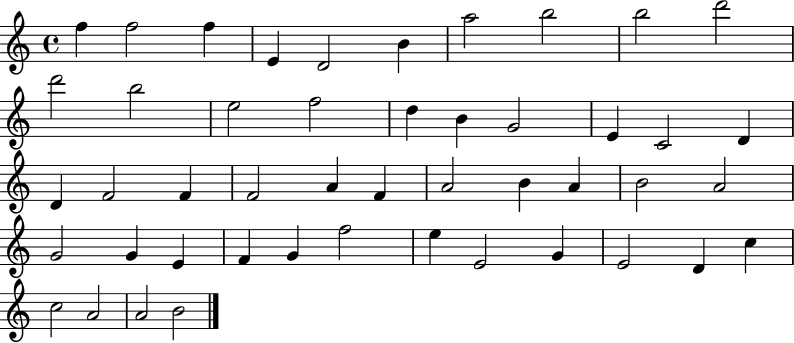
F5/q F5/h F5/q E4/q D4/h B4/q A5/h B5/h B5/h D6/h D6/h B5/h E5/h F5/h D5/q B4/q G4/h E4/q C4/h D4/q D4/q F4/h F4/q F4/h A4/q F4/q A4/h B4/q A4/q B4/h A4/h G4/h G4/q E4/q F4/q G4/q F5/h E5/q E4/h G4/q E4/h D4/q C5/q C5/h A4/h A4/h B4/h